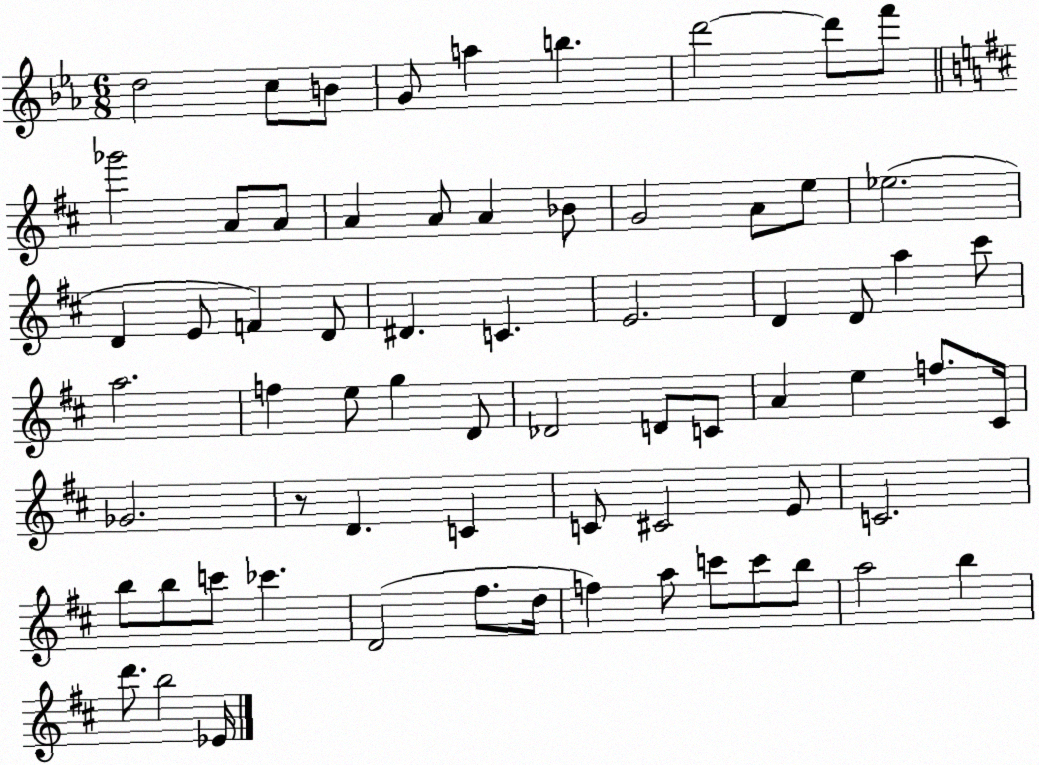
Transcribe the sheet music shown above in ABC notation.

X:1
T:
M:6/8
L:1/8
K:Eb
d4 c =B | G =a2 =b3 | d'4- d' f' ||
K:Bm
_g'4 A A | A2 A A2 _B | G4 A e | (_e6 |
D2 E =F2) D | ^D3 =C3 | E6 | D2 D a2 c' |
a6 | =f2 e g2 D | _D4 =D =C | A2 e2 =f3/2 C/2 |
_G6 | z D3 =C2 | =C ^C4 E | =C6 |
b b =c' _c'3 | (D4 f3/2 d/2 | =f2) a =c' =c' b | a4 b2 |
d'3/2 b4 _E/2 |]